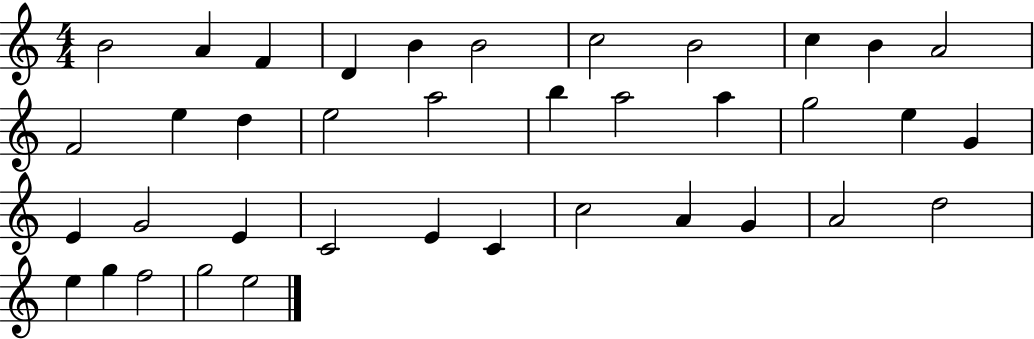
B4/h A4/q F4/q D4/q B4/q B4/h C5/h B4/h C5/q B4/q A4/h F4/h E5/q D5/q E5/h A5/h B5/q A5/h A5/q G5/h E5/q G4/q E4/q G4/h E4/q C4/h E4/q C4/q C5/h A4/q G4/q A4/h D5/h E5/q G5/q F5/h G5/h E5/h